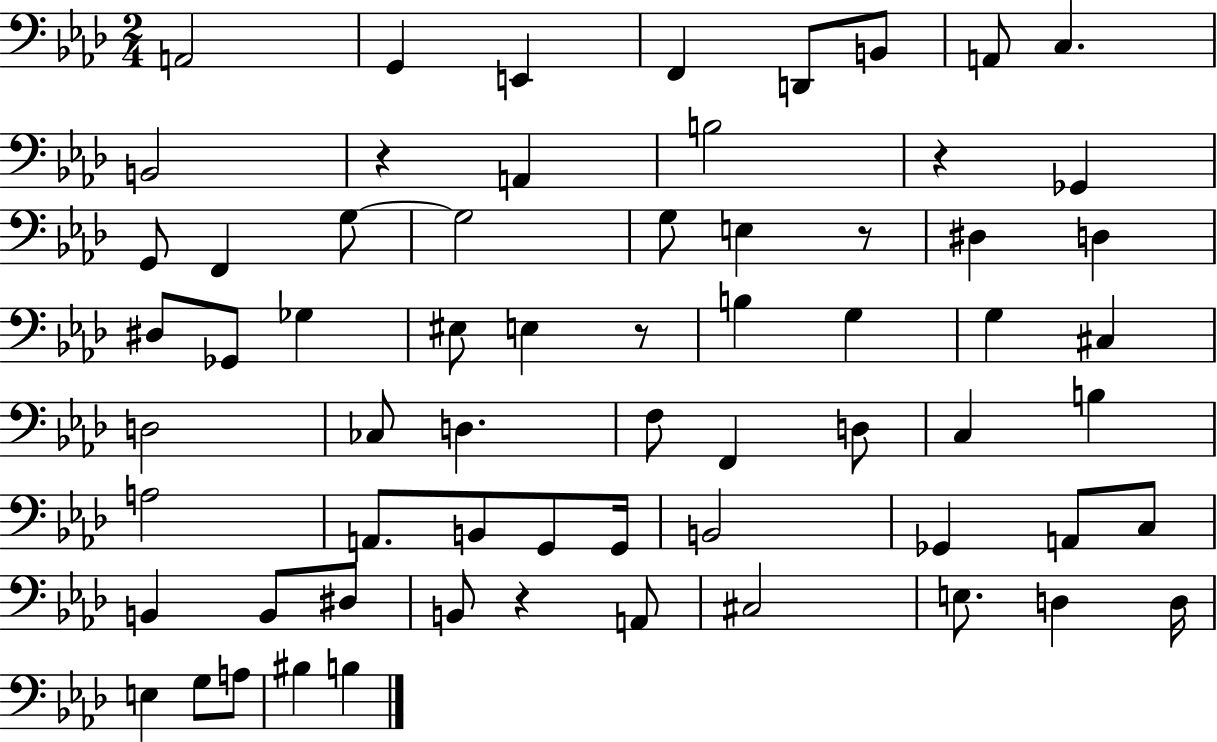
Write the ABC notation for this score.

X:1
T:
M:2/4
L:1/8
K:Ab clef=bass
=A,,4 | G,,2 =E,,2 | F,,2 =D,, =B,, | =A,, C,3 |
=B,,4 | z2 =A,,2 | =B,4 | z2 _G,,2 |
G,, F,,2 G,- | G,4 | G, =E,2 z | ^D,2 =D,2 |
^D, _G,, _G,2 | ^E, =E,2 z | =B,2 G,2 | G,2 ^C,2 |
=D,4 | _C, =D,3 | F, F,,2 =D, | C,2 =B,2 |
=A,4 | =A,,3/2 =B,, G,, G,,/2 | =B,,4 | _G,,2 =A,, C, |
=B,,2 =B,, ^D, | =B,, z2 =A,, | ^C,4 | =E,3/2 =D,2 =D,/2 |
=E,2 G, =A, | ^B,2 =B,2 |]